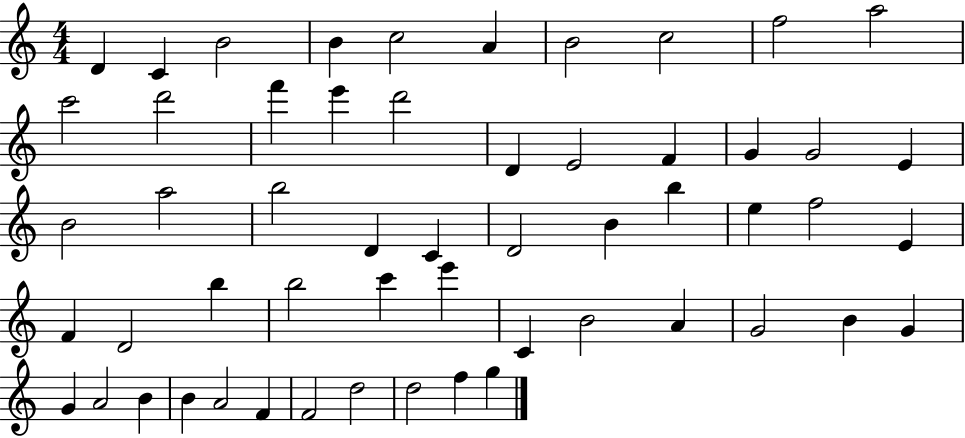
{
  \clef treble
  \numericTimeSignature
  \time 4/4
  \key c \major
  d'4 c'4 b'2 | b'4 c''2 a'4 | b'2 c''2 | f''2 a''2 | \break c'''2 d'''2 | f'''4 e'''4 d'''2 | d'4 e'2 f'4 | g'4 g'2 e'4 | \break b'2 a''2 | b''2 d'4 c'4 | d'2 b'4 b''4 | e''4 f''2 e'4 | \break f'4 d'2 b''4 | b''2 c'''4 e'''4 | c'4 b'2 a'4 | g'2 b'4 g'4 | \break g'4 a'2 b'4 | b'4 a'2 f'4 | f'2 d''2 | d''2 f''4 g''4 | \break \bar "|."
}